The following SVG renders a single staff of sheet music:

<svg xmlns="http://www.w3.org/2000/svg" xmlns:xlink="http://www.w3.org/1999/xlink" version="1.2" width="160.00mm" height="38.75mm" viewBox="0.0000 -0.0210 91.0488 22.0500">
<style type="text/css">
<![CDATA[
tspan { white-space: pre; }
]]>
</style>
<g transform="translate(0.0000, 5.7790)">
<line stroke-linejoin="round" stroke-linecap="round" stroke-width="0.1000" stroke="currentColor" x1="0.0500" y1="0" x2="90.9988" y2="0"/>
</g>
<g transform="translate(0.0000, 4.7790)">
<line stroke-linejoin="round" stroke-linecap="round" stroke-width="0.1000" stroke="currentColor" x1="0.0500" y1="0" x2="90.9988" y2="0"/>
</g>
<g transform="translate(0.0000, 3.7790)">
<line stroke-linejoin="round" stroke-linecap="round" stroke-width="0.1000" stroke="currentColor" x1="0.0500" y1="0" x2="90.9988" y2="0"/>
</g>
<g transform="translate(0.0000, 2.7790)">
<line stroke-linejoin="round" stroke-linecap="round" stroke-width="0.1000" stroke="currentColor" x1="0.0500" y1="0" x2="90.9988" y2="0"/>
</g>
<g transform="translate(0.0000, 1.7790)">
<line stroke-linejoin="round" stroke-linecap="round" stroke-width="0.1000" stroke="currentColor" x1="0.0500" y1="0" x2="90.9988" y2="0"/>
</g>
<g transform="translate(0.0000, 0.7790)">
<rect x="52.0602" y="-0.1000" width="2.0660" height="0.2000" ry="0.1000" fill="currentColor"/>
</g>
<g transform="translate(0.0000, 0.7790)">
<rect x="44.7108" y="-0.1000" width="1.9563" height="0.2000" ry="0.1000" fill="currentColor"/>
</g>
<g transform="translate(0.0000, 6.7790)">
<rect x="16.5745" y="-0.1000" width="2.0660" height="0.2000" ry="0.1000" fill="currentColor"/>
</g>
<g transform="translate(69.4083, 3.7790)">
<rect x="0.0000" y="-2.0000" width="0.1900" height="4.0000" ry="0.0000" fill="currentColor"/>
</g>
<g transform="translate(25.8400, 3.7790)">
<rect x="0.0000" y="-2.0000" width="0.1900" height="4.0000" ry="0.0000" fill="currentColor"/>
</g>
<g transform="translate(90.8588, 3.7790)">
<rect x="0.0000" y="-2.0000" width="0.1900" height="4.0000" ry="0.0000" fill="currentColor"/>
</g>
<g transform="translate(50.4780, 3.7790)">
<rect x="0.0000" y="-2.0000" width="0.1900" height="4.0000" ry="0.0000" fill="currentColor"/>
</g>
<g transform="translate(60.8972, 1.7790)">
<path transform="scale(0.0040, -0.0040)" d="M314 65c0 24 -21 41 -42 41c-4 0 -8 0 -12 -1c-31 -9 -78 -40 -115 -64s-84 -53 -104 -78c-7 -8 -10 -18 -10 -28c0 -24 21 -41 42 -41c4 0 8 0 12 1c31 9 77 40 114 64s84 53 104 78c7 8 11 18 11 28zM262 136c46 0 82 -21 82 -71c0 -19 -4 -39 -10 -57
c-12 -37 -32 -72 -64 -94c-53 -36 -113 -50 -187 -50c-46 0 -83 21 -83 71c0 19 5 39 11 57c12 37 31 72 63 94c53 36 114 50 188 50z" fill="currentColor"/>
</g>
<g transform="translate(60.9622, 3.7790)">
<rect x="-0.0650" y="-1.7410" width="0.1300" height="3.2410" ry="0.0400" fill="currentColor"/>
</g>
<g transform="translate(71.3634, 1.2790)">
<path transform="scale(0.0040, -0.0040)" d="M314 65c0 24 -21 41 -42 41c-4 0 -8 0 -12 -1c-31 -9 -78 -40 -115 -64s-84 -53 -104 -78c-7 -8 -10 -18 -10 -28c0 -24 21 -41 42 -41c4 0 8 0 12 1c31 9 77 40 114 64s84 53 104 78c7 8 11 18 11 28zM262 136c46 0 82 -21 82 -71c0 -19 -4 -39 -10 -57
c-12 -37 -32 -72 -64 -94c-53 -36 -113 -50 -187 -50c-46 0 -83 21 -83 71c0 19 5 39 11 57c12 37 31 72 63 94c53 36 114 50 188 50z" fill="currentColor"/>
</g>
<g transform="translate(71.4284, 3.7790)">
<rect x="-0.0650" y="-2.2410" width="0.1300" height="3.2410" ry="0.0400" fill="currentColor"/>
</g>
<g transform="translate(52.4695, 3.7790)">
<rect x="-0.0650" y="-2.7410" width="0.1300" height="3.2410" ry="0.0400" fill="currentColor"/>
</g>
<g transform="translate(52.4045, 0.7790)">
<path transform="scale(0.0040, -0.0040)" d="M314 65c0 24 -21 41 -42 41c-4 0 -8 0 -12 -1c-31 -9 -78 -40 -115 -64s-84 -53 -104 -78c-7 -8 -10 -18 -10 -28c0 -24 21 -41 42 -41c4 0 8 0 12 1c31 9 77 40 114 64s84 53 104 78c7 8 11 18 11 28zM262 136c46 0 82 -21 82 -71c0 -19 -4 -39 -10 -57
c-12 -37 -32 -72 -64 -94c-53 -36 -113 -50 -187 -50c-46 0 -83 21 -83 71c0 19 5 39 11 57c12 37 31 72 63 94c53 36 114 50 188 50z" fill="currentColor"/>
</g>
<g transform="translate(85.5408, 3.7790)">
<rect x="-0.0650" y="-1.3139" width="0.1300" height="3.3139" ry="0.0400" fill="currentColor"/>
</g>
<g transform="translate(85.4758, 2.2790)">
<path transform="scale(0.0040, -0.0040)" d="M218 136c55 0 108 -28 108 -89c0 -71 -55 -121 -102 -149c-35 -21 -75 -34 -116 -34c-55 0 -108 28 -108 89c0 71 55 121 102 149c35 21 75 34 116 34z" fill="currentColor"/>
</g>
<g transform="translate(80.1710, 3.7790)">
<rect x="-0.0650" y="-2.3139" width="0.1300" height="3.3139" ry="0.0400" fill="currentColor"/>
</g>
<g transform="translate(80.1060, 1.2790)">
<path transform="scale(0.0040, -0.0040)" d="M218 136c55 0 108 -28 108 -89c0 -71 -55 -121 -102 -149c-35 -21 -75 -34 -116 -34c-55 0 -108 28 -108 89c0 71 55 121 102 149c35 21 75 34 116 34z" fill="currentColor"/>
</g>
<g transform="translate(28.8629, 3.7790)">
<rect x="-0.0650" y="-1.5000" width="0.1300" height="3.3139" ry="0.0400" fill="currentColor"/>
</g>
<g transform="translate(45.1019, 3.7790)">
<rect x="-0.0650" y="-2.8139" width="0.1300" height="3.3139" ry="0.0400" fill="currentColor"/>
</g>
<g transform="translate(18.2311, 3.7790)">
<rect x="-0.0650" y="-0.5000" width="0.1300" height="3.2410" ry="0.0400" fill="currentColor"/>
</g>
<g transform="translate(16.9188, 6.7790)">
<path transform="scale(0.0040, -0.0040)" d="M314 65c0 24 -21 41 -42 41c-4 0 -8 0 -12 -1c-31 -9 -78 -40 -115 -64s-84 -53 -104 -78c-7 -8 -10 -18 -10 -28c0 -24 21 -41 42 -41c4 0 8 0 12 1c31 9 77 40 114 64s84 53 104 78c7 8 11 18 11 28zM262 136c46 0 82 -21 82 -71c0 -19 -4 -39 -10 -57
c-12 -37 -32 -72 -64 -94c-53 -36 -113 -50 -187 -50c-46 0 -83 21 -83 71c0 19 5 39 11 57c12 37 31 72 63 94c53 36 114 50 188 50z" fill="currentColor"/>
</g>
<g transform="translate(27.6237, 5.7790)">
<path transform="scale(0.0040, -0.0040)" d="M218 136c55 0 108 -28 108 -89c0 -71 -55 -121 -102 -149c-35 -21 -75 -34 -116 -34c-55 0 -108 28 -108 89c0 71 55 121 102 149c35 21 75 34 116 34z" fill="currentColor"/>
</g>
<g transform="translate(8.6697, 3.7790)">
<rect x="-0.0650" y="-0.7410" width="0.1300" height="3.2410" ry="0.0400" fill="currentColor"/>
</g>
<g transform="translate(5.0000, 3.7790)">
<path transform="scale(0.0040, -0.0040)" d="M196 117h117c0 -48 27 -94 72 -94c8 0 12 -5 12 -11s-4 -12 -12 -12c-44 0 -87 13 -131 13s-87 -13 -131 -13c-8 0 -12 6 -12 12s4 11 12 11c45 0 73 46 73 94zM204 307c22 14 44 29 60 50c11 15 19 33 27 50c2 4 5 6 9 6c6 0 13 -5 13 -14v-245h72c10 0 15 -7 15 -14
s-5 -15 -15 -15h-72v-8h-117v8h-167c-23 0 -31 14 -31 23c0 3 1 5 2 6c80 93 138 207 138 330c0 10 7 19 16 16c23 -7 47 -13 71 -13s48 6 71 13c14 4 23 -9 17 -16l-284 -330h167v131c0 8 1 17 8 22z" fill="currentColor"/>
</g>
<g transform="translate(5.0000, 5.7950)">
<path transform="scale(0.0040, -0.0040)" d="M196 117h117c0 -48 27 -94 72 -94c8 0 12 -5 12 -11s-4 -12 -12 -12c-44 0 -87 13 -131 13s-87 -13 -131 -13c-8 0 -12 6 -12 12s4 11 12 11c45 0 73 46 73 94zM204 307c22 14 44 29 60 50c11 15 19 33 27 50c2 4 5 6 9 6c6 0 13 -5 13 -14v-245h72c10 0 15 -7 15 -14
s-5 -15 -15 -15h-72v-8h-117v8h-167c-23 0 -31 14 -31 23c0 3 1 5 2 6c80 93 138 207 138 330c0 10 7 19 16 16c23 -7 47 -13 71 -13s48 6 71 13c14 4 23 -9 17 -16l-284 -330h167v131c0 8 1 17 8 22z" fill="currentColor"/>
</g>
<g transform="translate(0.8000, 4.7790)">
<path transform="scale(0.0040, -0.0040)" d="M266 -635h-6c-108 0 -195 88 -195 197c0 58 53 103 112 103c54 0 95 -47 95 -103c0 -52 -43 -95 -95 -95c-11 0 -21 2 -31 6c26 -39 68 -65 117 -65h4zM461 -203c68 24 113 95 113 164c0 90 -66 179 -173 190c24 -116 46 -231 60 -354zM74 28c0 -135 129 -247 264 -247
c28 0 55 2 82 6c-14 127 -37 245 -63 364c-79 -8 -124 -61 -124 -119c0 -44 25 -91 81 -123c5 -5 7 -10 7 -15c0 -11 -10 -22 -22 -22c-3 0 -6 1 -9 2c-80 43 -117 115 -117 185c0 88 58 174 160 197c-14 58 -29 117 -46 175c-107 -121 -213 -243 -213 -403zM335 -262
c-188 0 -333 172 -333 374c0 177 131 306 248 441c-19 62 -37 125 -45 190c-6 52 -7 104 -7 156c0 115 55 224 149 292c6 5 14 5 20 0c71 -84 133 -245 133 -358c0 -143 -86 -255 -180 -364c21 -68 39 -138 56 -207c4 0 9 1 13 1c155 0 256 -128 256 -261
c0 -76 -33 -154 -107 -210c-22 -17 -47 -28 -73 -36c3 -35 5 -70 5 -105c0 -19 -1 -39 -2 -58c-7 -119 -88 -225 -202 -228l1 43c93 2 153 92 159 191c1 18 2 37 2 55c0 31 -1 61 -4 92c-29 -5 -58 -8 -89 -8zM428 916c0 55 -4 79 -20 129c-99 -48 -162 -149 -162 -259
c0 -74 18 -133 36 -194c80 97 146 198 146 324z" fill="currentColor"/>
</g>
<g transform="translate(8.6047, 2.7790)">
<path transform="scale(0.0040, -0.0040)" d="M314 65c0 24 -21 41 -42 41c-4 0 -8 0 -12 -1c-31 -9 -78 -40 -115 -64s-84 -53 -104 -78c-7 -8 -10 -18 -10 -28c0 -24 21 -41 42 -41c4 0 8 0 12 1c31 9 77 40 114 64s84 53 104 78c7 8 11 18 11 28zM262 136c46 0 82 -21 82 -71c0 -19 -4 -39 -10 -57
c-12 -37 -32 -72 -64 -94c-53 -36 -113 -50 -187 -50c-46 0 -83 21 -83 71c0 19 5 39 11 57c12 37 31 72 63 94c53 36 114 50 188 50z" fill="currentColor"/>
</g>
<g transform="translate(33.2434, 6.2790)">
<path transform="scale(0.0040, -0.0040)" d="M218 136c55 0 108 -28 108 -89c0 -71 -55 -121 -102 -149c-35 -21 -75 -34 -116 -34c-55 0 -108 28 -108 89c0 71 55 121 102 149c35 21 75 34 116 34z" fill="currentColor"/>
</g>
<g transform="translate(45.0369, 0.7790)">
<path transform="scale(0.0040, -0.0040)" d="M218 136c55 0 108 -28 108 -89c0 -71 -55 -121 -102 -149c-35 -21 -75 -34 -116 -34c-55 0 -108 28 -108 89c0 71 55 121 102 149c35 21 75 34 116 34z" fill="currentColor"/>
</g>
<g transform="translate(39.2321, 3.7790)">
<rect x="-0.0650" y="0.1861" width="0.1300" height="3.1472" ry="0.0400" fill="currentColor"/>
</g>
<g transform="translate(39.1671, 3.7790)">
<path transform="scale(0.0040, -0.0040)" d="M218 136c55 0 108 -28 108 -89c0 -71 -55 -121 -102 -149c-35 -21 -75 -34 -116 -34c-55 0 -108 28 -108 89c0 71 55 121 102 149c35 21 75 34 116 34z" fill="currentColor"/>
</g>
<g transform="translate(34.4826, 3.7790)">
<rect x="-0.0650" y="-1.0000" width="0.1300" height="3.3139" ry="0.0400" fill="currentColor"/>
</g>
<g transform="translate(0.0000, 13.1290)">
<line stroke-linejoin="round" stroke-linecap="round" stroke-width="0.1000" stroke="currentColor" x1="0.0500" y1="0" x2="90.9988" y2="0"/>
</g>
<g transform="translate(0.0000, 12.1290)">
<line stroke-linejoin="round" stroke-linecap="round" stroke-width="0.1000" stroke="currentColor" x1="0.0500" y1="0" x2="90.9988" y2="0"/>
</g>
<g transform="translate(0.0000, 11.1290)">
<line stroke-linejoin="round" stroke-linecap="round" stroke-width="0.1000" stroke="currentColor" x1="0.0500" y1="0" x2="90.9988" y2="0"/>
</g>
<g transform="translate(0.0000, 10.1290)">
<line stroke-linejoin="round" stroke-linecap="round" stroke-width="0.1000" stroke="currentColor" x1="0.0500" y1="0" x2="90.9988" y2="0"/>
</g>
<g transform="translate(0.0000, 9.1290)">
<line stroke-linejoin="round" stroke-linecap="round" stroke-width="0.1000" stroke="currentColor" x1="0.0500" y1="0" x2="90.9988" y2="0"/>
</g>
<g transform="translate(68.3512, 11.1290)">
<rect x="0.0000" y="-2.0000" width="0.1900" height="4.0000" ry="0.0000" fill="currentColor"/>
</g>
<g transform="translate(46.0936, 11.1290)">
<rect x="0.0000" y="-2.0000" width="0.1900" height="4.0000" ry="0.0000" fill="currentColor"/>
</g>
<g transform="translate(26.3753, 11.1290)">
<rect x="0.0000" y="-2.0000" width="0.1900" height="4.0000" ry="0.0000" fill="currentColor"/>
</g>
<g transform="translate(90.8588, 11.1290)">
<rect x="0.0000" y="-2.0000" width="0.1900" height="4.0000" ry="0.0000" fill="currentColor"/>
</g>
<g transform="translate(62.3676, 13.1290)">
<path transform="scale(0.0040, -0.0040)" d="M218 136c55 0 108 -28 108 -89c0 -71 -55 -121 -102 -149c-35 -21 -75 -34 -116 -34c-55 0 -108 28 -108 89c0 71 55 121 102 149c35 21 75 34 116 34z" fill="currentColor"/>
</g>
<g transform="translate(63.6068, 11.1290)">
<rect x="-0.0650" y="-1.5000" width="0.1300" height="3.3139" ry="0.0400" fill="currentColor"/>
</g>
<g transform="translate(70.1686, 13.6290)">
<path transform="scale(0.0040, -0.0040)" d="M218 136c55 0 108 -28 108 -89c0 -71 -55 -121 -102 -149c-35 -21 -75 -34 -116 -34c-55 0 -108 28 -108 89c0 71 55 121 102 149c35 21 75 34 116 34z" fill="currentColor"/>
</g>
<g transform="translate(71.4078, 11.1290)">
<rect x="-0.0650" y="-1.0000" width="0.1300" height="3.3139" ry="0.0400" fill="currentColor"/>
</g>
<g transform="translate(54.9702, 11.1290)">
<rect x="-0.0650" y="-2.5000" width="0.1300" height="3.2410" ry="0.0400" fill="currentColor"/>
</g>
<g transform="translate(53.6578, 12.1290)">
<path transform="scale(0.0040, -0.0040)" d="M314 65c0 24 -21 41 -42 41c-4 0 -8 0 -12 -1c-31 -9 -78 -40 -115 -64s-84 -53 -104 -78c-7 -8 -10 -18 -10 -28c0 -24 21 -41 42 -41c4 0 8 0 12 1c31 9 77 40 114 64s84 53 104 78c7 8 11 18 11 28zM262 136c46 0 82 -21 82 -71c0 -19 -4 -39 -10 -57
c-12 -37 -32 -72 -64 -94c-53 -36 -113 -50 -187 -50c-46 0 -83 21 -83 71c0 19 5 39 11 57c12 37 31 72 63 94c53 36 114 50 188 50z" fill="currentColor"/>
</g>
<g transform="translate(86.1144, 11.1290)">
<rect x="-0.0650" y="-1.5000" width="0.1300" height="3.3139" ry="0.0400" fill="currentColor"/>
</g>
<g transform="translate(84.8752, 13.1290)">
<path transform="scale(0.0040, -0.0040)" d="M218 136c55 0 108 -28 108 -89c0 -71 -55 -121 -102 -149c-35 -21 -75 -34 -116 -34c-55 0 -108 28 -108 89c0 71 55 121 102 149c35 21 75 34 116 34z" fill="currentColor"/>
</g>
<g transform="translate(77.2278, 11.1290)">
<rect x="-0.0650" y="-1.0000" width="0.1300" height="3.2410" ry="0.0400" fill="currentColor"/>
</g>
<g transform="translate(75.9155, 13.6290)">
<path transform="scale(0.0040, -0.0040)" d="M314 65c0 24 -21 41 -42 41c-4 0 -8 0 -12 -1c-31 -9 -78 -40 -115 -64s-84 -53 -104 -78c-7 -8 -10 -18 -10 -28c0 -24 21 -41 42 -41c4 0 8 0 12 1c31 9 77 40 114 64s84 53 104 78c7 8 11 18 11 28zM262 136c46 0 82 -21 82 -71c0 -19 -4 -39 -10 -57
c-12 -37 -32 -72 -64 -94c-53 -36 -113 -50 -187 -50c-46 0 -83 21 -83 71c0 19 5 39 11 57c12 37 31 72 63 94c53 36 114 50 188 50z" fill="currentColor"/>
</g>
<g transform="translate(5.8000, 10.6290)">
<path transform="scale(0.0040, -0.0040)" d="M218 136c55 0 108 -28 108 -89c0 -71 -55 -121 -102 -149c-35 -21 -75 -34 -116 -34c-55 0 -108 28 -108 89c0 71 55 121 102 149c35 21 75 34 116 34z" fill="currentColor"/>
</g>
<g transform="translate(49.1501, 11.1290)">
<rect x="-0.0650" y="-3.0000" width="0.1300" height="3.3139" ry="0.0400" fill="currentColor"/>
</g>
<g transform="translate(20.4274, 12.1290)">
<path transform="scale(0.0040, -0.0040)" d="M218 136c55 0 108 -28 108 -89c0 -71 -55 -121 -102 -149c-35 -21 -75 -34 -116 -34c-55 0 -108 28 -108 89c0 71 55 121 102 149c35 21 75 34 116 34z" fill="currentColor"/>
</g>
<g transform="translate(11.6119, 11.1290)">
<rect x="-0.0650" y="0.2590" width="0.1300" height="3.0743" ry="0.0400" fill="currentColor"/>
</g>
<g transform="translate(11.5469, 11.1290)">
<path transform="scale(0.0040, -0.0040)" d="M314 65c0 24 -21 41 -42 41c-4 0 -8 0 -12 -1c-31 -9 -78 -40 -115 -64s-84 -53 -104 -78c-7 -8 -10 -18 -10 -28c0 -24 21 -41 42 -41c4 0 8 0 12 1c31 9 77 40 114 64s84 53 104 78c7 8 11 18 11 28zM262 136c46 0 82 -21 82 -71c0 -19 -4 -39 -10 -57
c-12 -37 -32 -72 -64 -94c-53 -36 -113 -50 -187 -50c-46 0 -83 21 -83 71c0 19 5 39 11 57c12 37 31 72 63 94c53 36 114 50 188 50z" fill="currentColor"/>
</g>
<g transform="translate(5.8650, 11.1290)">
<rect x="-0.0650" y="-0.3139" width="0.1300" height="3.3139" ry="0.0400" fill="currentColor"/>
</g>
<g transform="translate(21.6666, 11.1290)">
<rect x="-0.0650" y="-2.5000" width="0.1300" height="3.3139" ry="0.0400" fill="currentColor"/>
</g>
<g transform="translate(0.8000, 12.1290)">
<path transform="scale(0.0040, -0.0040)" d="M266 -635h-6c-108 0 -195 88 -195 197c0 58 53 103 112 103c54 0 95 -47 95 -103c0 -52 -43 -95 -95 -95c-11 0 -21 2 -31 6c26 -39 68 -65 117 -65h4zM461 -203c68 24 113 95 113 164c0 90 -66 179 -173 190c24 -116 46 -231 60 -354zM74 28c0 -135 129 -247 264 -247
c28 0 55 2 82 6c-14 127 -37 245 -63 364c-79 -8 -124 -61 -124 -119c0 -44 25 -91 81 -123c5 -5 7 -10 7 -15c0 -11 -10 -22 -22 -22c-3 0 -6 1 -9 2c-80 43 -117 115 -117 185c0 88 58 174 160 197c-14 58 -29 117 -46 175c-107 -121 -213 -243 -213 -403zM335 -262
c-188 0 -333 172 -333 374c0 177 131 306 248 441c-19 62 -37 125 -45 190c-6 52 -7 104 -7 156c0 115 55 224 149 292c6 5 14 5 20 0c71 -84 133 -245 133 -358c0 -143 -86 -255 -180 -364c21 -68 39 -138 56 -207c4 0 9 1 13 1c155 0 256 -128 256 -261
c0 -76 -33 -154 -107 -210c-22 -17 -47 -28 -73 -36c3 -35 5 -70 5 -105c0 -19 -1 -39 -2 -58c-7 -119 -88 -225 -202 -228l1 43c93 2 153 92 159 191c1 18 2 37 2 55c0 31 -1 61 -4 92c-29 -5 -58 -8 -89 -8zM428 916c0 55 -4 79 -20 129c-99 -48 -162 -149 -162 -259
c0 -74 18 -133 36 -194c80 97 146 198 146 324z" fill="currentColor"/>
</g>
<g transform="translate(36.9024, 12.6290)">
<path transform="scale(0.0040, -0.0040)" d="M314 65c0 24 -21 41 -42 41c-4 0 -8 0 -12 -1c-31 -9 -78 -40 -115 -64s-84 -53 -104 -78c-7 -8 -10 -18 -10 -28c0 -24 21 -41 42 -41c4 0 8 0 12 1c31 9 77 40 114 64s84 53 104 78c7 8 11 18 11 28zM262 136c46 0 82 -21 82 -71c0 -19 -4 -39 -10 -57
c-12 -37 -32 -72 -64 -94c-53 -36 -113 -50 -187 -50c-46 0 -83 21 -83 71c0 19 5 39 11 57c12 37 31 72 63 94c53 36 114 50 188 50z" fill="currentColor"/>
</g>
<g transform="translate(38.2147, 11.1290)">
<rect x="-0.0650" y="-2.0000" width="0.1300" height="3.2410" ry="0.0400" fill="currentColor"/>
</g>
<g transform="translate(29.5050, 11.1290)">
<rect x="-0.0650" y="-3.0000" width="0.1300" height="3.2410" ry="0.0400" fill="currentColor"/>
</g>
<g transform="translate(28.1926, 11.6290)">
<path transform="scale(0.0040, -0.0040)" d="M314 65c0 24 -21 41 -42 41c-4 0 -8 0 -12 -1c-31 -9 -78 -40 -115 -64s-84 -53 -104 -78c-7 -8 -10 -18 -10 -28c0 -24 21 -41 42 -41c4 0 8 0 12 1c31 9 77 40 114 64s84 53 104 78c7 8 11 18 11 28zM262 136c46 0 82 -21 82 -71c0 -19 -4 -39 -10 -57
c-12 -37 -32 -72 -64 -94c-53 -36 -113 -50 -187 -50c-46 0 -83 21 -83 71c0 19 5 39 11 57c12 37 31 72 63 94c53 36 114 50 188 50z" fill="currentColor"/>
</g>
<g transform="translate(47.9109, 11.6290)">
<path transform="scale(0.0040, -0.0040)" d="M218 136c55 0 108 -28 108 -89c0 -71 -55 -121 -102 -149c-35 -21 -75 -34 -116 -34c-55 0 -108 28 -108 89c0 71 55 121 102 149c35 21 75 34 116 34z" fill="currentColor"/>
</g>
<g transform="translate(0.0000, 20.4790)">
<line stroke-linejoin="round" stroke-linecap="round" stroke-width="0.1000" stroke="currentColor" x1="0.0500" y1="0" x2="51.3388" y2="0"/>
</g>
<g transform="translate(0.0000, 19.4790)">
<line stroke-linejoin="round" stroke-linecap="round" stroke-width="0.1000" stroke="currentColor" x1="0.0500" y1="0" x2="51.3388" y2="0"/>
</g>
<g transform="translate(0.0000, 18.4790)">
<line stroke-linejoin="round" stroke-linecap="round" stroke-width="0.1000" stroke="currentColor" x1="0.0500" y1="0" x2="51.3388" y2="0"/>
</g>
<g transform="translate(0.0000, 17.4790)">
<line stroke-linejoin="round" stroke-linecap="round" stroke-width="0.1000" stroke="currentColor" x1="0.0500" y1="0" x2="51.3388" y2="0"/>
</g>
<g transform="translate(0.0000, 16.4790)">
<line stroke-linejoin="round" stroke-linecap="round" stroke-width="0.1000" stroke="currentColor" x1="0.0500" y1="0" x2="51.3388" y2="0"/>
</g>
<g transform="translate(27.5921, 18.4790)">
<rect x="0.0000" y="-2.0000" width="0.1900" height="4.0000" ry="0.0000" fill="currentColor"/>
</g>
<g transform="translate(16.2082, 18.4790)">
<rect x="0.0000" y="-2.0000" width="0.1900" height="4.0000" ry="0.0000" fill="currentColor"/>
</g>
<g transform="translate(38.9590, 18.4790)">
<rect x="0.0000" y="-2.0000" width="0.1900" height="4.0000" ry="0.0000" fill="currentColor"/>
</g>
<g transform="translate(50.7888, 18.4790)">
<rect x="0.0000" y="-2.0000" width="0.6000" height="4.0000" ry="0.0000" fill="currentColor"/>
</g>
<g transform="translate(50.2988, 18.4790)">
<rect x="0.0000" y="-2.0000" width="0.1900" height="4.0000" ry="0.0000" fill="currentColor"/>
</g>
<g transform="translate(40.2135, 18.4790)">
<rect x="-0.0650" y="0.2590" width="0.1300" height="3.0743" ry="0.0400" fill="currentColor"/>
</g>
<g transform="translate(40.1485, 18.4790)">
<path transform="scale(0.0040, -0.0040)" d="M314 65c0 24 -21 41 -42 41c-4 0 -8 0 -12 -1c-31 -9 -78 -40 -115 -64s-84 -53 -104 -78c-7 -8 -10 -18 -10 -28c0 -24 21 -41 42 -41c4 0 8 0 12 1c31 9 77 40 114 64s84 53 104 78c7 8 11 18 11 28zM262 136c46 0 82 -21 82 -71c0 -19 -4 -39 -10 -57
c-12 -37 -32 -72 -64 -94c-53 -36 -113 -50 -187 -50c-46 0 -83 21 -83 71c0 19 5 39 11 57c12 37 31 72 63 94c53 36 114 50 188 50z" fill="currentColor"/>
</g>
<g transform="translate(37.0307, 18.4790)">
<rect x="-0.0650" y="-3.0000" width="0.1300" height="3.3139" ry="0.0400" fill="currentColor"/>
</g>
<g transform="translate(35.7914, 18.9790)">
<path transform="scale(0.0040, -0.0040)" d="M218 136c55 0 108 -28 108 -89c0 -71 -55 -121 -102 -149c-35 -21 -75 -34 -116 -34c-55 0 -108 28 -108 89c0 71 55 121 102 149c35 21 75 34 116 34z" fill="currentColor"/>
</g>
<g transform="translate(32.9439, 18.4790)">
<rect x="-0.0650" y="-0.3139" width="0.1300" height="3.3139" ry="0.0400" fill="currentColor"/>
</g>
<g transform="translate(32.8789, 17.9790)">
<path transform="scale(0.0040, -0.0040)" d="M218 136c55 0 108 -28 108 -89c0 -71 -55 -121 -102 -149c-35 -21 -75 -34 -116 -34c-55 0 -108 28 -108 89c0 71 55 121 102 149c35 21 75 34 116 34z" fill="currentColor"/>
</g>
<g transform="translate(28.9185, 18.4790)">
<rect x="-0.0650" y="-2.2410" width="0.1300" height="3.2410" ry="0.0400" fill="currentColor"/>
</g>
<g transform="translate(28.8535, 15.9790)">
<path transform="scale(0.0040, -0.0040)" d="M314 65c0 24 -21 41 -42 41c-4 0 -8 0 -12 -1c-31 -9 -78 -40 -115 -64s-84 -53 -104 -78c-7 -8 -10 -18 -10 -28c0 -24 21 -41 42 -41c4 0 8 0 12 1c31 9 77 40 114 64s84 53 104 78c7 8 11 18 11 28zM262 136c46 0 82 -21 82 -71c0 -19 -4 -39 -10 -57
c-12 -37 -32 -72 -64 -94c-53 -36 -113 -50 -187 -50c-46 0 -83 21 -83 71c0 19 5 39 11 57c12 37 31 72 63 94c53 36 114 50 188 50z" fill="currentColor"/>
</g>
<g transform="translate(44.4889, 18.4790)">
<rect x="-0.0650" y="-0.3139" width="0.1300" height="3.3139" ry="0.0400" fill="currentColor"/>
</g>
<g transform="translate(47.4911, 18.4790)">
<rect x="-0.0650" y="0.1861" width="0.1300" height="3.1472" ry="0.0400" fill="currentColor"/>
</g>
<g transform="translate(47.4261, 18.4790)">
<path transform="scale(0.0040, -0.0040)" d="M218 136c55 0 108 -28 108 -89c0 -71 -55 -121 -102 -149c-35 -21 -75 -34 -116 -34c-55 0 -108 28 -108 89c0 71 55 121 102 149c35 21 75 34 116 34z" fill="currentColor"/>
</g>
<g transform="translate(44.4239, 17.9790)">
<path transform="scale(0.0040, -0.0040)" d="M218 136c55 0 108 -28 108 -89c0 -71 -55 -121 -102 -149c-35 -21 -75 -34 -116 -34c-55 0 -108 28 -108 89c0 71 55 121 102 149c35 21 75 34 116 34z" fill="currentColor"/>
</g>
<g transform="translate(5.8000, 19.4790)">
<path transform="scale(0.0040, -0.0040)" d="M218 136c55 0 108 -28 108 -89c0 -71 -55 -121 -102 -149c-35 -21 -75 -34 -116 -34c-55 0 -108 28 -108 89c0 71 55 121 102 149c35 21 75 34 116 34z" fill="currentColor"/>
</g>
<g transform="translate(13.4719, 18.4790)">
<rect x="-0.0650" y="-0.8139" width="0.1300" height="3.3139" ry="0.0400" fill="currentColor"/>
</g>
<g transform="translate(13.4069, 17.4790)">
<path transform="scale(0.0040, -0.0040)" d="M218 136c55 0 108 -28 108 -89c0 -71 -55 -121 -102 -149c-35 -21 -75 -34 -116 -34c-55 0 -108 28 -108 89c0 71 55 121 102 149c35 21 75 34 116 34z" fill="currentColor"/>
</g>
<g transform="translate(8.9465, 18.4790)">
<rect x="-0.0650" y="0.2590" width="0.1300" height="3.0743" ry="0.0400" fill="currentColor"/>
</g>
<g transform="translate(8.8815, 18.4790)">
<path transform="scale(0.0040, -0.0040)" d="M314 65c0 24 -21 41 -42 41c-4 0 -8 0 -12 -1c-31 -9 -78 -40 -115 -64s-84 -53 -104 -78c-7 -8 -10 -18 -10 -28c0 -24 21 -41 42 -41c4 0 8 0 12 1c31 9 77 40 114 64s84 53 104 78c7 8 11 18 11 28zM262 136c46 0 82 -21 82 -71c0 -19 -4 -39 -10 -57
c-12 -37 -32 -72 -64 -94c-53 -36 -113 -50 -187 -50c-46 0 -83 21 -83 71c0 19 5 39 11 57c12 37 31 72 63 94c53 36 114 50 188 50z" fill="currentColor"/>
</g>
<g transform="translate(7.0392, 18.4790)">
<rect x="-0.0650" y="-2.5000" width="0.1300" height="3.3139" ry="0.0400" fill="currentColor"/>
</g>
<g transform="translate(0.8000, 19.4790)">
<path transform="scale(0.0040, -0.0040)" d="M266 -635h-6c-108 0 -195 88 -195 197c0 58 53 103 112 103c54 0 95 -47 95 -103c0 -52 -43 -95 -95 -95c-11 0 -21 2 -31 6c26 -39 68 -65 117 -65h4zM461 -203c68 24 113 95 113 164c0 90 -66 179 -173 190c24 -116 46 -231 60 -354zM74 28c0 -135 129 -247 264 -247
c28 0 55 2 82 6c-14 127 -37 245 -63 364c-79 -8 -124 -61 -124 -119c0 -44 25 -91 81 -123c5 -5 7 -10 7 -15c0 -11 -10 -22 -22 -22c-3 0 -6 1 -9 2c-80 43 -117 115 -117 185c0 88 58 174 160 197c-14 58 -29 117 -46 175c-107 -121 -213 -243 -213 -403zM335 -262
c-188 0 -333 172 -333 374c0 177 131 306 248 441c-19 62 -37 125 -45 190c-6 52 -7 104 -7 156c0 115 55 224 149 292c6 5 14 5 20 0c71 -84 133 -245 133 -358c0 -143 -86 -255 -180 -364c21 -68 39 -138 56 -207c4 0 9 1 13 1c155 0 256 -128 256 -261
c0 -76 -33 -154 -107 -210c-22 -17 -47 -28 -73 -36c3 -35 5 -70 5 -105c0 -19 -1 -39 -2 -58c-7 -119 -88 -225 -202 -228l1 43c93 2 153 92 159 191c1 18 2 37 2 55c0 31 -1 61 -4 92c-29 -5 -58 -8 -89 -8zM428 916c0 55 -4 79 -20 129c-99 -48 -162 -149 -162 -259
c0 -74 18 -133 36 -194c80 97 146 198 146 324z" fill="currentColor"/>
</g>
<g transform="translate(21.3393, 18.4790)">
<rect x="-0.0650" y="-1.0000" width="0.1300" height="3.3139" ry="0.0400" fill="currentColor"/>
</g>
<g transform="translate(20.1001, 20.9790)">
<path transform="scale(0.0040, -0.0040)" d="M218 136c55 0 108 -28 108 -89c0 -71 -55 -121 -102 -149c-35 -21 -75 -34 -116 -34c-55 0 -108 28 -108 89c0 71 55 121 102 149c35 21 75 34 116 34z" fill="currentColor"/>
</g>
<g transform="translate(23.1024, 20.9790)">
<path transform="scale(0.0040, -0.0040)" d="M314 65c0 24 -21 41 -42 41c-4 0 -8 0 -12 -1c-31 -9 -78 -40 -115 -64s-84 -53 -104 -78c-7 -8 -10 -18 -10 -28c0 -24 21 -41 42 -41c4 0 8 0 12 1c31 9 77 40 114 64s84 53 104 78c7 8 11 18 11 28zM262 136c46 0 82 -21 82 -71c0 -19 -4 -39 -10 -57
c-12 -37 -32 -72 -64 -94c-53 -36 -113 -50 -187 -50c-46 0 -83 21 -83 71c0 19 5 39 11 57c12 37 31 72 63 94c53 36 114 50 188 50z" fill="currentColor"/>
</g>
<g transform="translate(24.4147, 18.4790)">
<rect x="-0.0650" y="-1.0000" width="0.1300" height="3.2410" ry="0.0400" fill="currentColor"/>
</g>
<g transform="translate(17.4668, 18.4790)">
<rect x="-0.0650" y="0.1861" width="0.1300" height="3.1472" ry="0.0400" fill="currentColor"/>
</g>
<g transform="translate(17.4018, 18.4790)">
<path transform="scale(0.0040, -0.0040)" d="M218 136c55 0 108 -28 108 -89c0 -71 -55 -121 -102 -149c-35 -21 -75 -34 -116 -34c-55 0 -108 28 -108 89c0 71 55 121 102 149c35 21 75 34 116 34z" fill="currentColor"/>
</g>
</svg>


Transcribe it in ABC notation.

X:1
T:
M:4/4
L:1/8
K:C
d4 C4 | E2 D2 B2 a2 | a4 f4 | g4 g2 e2 |
c2 B4 G2 | A4 F4 | A2 G4 E2 | D2 D4 E2 |
G2 B4 d2 | B2 D2 D4 | g4 c2 A2 | B4 c2 B2 |]